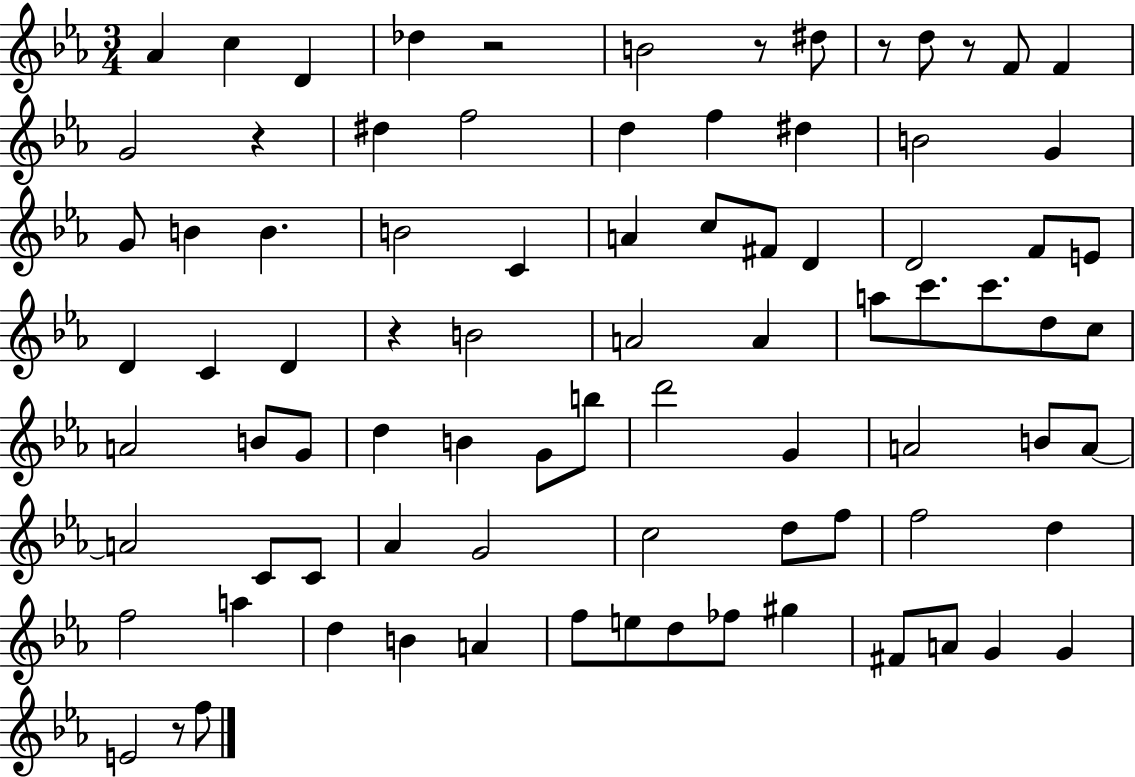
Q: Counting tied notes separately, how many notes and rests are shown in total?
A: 85